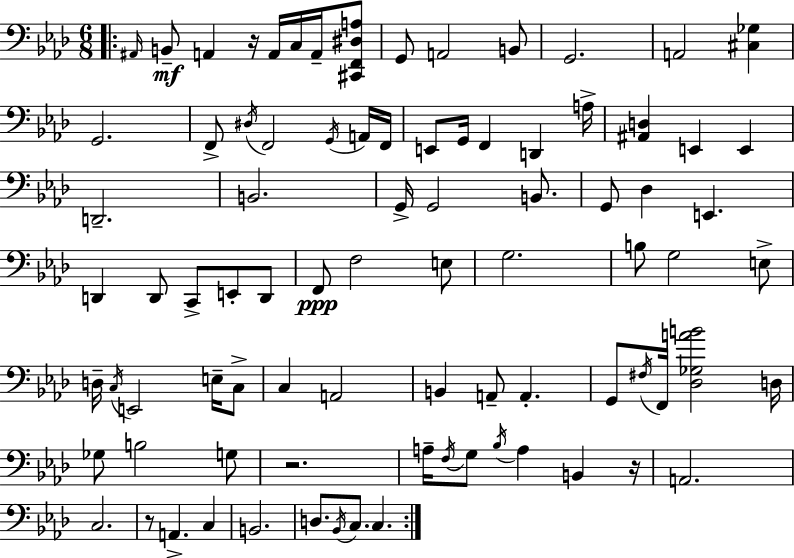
{
  \clef bass
  \numericTimeSignature
  \time 6/8
  \key f \minor
  \repeat volta 2 { \bar ".|:" \grace { ais,16 }\mf b,8-- a,4 r16 a,16 c16 a,16-- <cis, f, dis a>8 | g,8 a,2 b,8 | g,2. | a,2 <cis ges>4 | \break g,2. | f,8-> \acciaccatura { dis16 } f,2 \acciaccatura { g,16 } a,16 f,16 | e,8 g,16 f,4 d,4 a16-> | <ais, d>4 e,4 e,4 | \break d,2.-- | b,2. | g,16-> g,2 b,8. | g,8 des4 e,4. | \break d,4 d,8 c,8-> e,8-. d,8 | f,8\ppp f2 e8 | g2. | b8 g2 e8-> | \break d16-- \acciaccatura { c16 } e,2 e16-- c8-> | c4 a,2 | b,4 a,8-- a,4.-. | g,8 \acciaccatura { fis16 } f,16 <des ges a' b'>2 d16 | \break ges8 b2 g8 | r2. | a16-- \acciaccatura { f16 } g8 \acciaccatura { bes16 } a4 b,4 r16 | a,2. | \break c2. | r8 a,4.-> c4 | b,2. | d8. \acciaccatura { bes,16 } c8. c4. | \break }
}